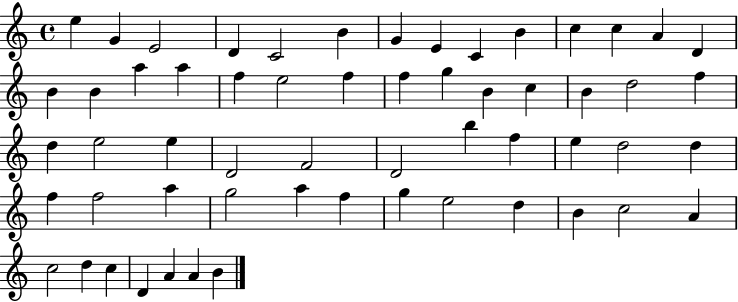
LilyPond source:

{
  \clef treble
  \time 4/4
  \defaultTimeSignature
  \key c \major
  e''4 g'4 e'2 | d'4 c'2 b'4 | g'4 e'4 c'4 b'4 | c''4 c''4 a'4 d'4 | \break b'4 b'4 a''4 a''4 | f''4 e''2 f''4 | f''4 g''4 b'4 c''4 | b'4 d''2 f''4 | \break d''4 e''2 e''4 | d'2 f'2 | d'2 b''4 f''4 | e''4 d''2 d''4 | \break f''4 f''2 a''4 | g''2 a''4 f''4 | g''4 e''2 d''4 | b'4 c''2 a'4 | \break c''2 d''4 c''4 | d'4 a'4 a'4 b'4 | \bar "|."
}